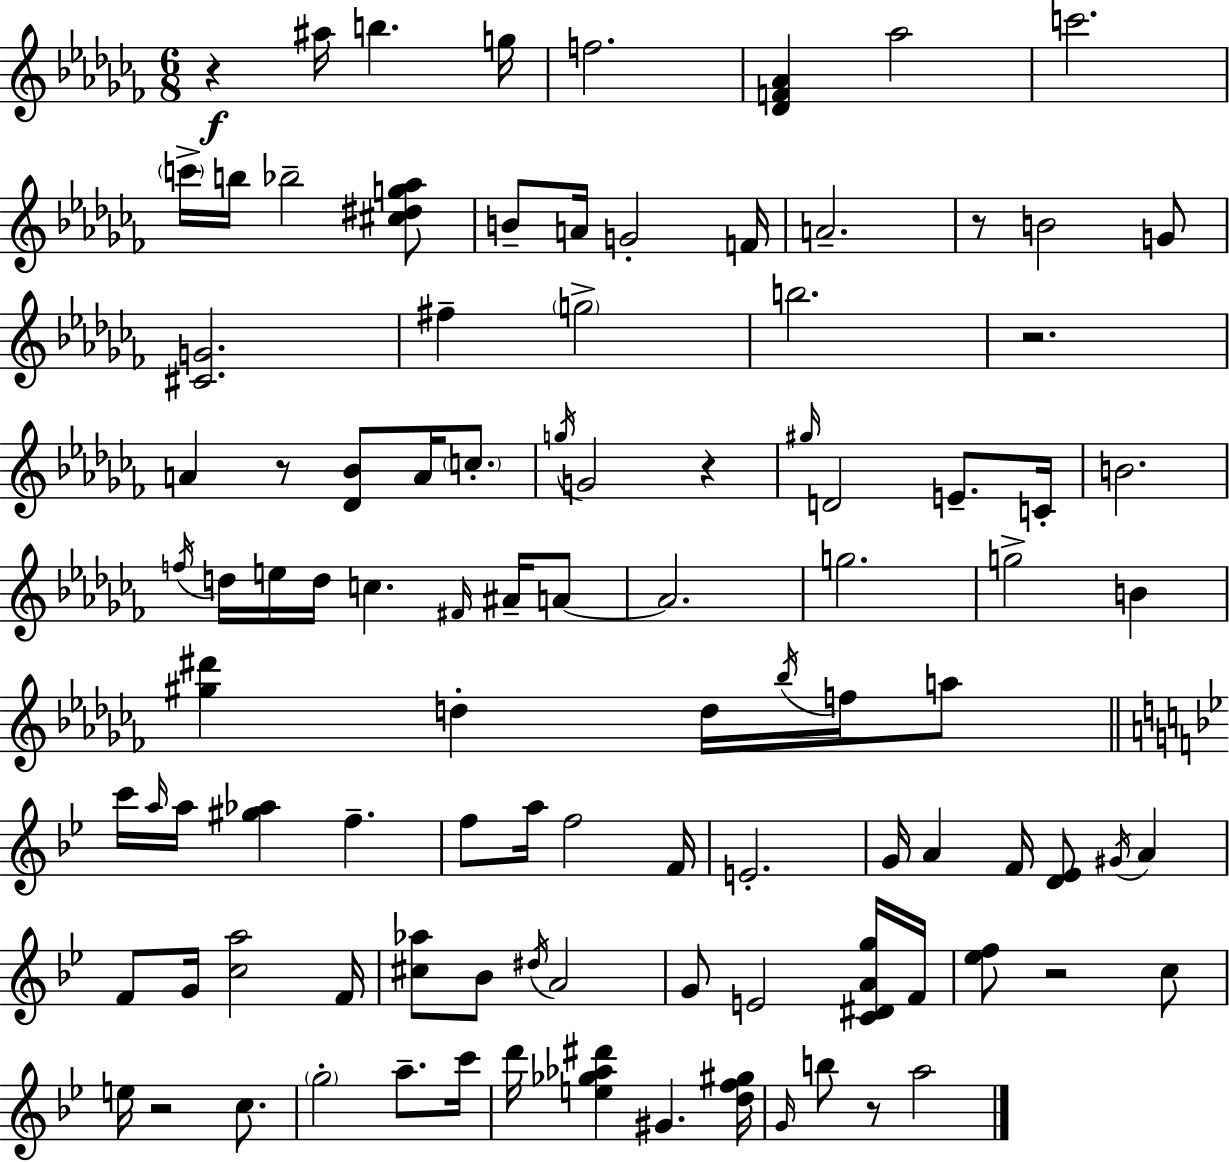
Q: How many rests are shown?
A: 8